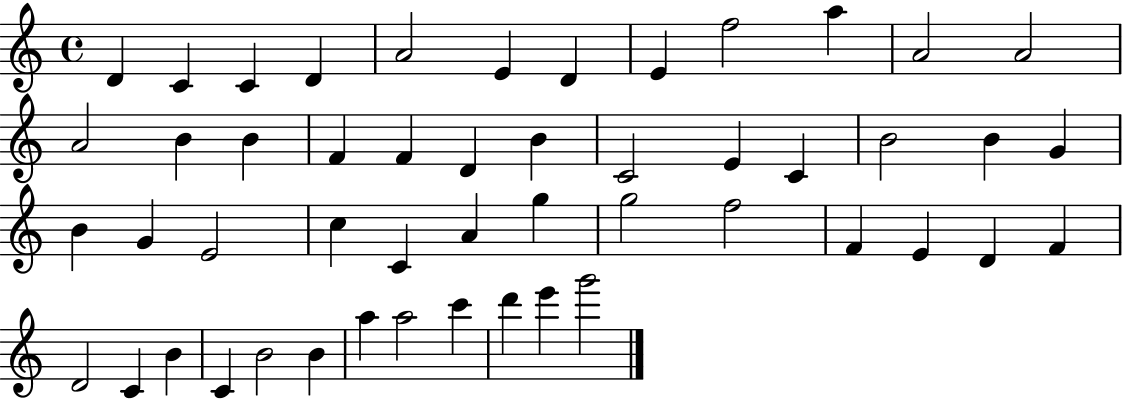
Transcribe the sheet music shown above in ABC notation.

X:1
T:
M:C
L:1/8
K:C
D2 C2 C2 D2 | A4 E2 D2 | E2 f4 a2 | A4 A4 |
A4 B2 B2 | F2 F2 D2 B2 | C4 E2 C2 | B4 B2 G2 |
B2 G2 E4 | c2 C2 A2 g2 | g4 f4 | F2 E2 D2 F2 |
D4 C2 B2 | C2 B4 B2 | a2 a4 c'2 | d'2 e'2 g'4 |]